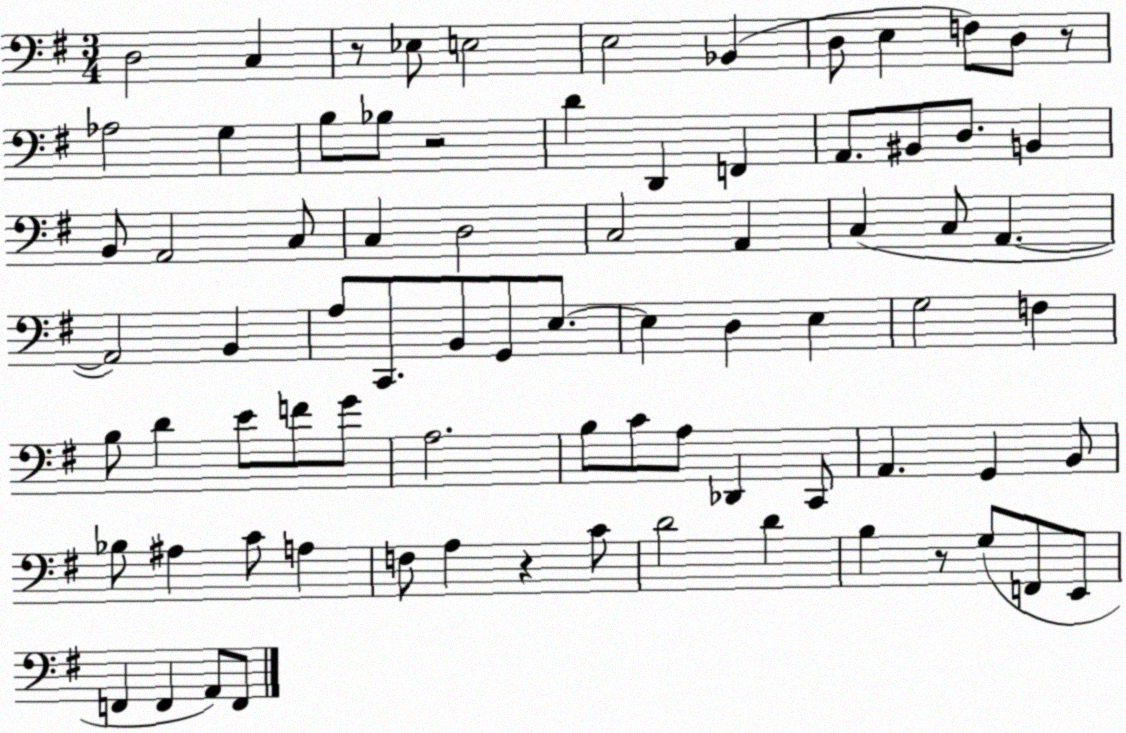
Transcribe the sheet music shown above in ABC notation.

X:1
T:
M:3/4
L:1/8
K:G clef=bass
D,4 C,2 | z _E, =E,4 | E,4 (_B,,2 | D, E,2 =F,) D, z |
_A,4 G,2 | B, _B, z4 | D2 D,,2 =F,,2 | A,,3/2 ^B,, D,3/2 =B,,2 |
B,, A,,4 C, | C,2 D,4 | C,4 A,,2 | (C,2 C, A,,3- |
A,,4) B,,2 | A, C,,3/2 B,, G,, E,3/2- | E,2 D,2 E,2 | G,4 =F,2 |
B, D2 E =F G | A,6 | B, C A, _D,,2 C,, | A,,3 G,,2 B,, |
_B, ^A,2 C =A,2 | =F, A,2 z2 C | D4 D2 | B,2 z (G, =F,, E,, |
=F,,2 =F,,2 A,,) =F,, |]